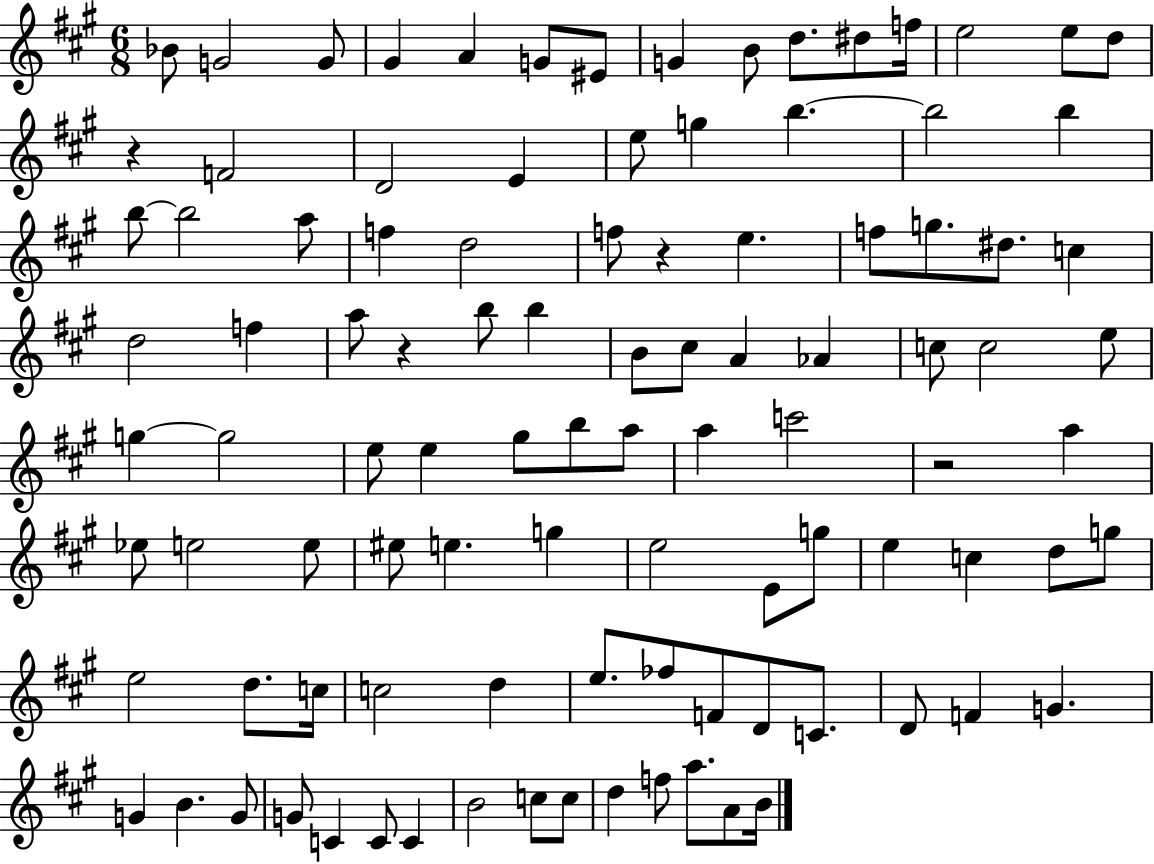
X:1
T:
M:6/8
L:1/8
K:A
_B =G4 =G | G2 A2 =G ^E | =G2 B d3/2 ^d =f/2 | e4 e d |
z2 =F4 | D4 E2 | e =g2 b3- | b4 b2 |
b- b4 a | =f2 d4 | =f z2 e3 | =f =g3/2 ^d3/2 =c2 |
d4 =f2 | a z2 b b2 | B c A2 _A2 | =c =c4 e |
=g2- =g4 | e e2 g b a | a2 =c'4 | z4 a2 |
_e =e4 =e | ^e =e3 =g2 | e4 E =g | e2 =c2 d =g |
e4 d3/2 =c/2 | =c4 d2 | e3/2 _f =F D =C3/2 | D =F2 =G3 |
=G2 B3 =G | =G =C2 =C =C2 | B4 =c =c | d2 =f a3/2 A B/2 |]